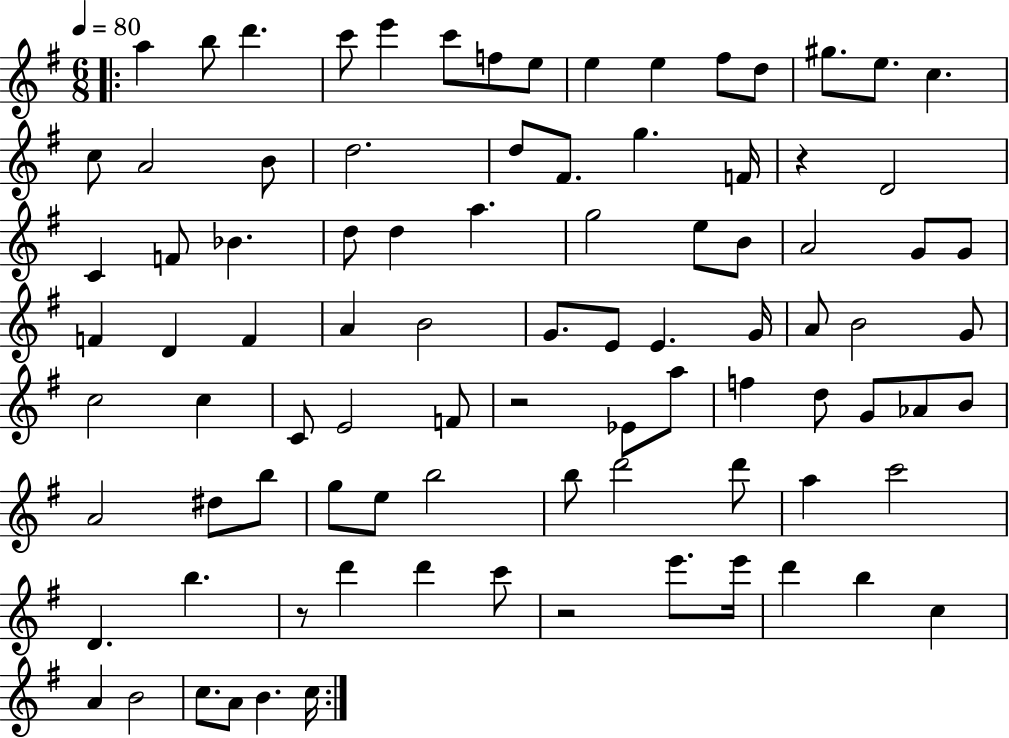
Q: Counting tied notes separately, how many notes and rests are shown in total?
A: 91